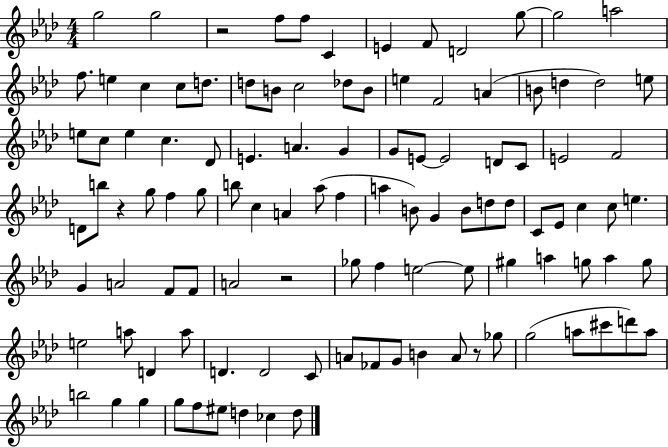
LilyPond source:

{
  \clef treble
  \numericTimeSignature
  \time 4/4
  \key aes \major
  g''2 g''2 | r2 f''8 f''8 c'4 | e'4 f'8 d'2 g''8~ | g''2 a''2 | \break f''8. e''4 c''4 c''8 d''8. | d''8 b'8 c''2 des''8 b'8 | e''4 f'2 a'4( | b'8 d''4 d''2) e''8 | \break e''8 c''8 e''4 c''4. des'8 | e'4. a'4. g'4 | g'8 e'8~ e'2 d'8 c'8 | e'2 f'2 | \break d'8 b''8 r4 g''8 f''4 g''8 | b''8 c''4 a'4 aes''8( f''4 | a''4 b'8) g'4 b'8 d''8 d''8 | c'8 ees'8 c''4 c''8 e''4. | \break g'4 a'2 f'8 f'8 | a'2 r2 | ges''8 f''4 e''2~ e''8 | gis''4 a''4 g''8 a''4 g''8 | \break e''2 a''8 d'4 a''8 | d'4. d'2 c'8 | a'8 fes'8 g'8 b'4 a'8 r8 ges''8 | g''2( a''8 cis'''8 d'''8) a''8 | \break b''2 g''4 g''4 | g''8 f''8 eis''8 d''4 ces''4 d''8 | \bar "|."
}